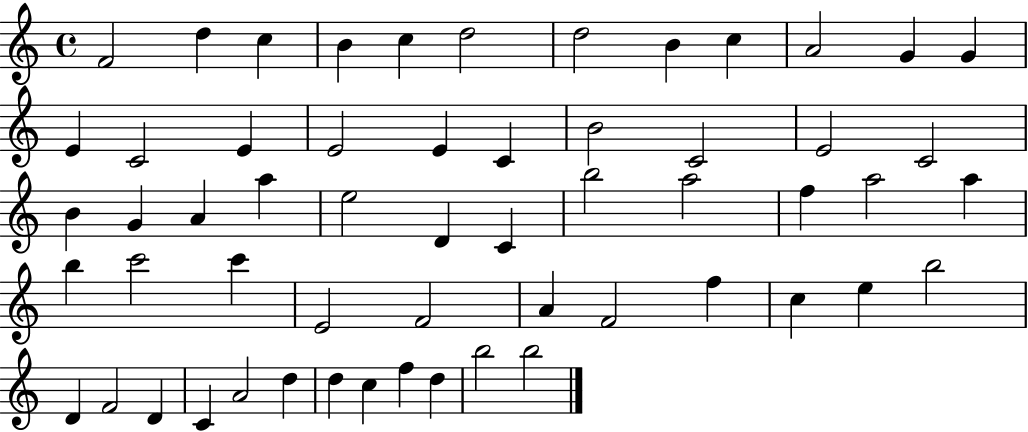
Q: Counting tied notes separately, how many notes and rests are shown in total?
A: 57